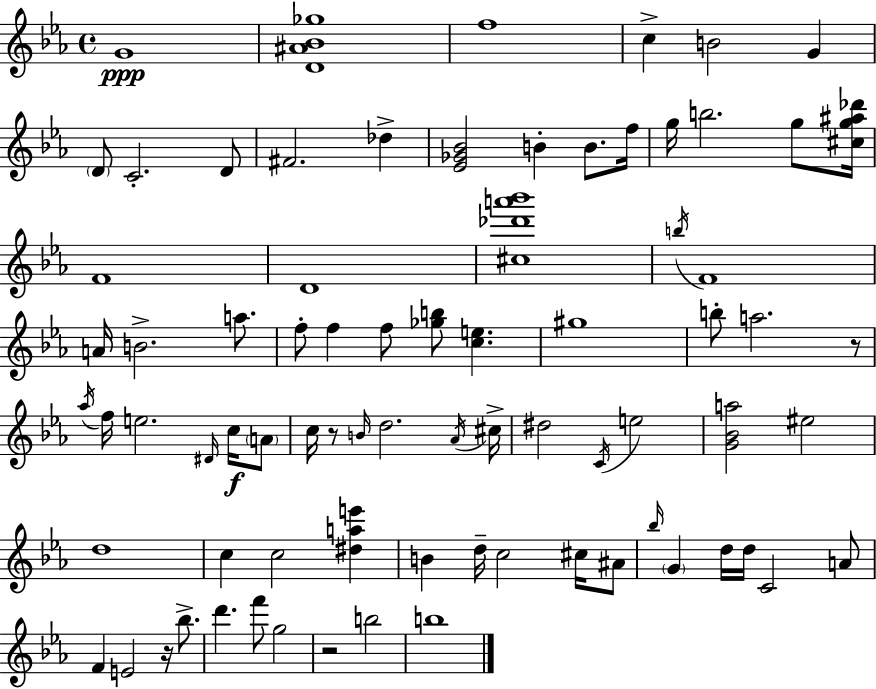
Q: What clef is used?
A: treble